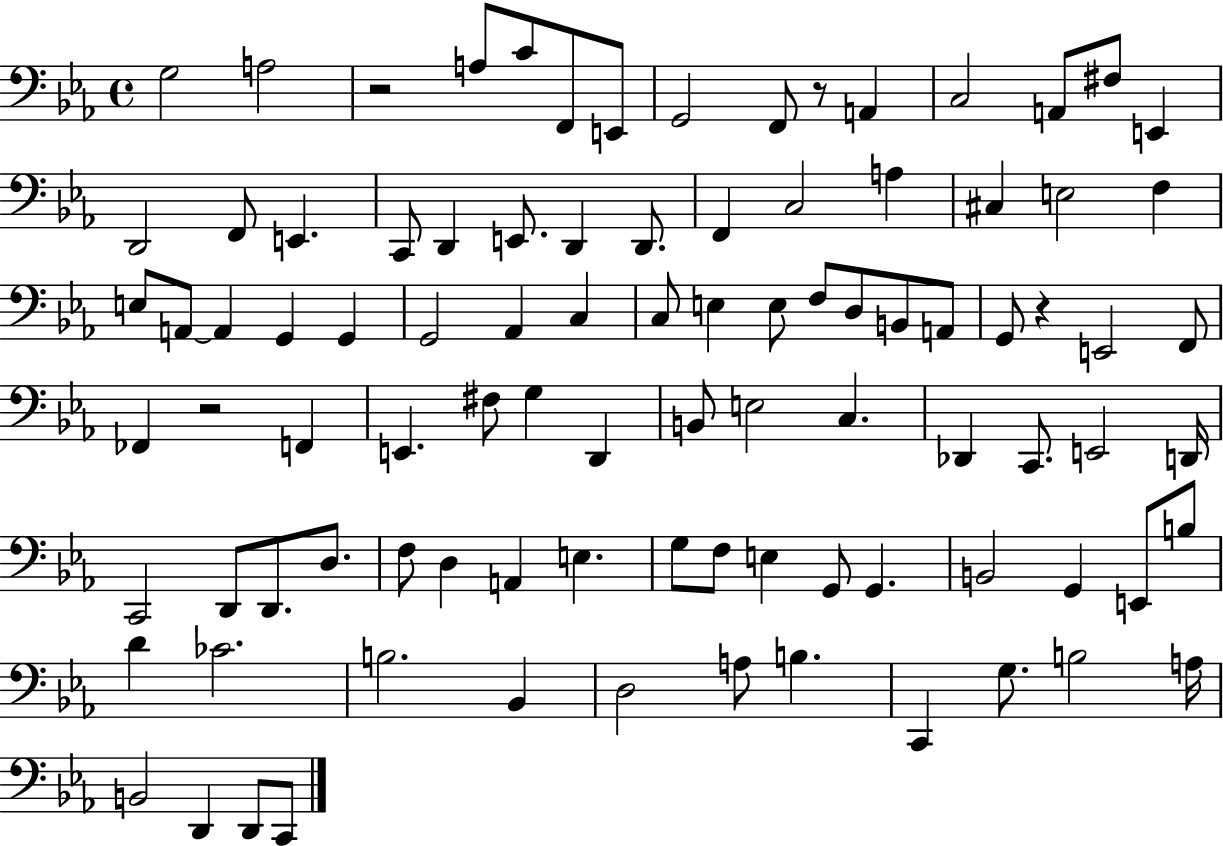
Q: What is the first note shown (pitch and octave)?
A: G3